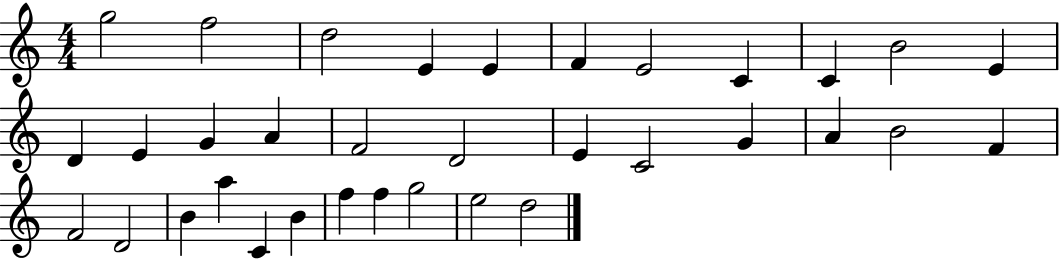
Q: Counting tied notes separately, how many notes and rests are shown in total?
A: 34